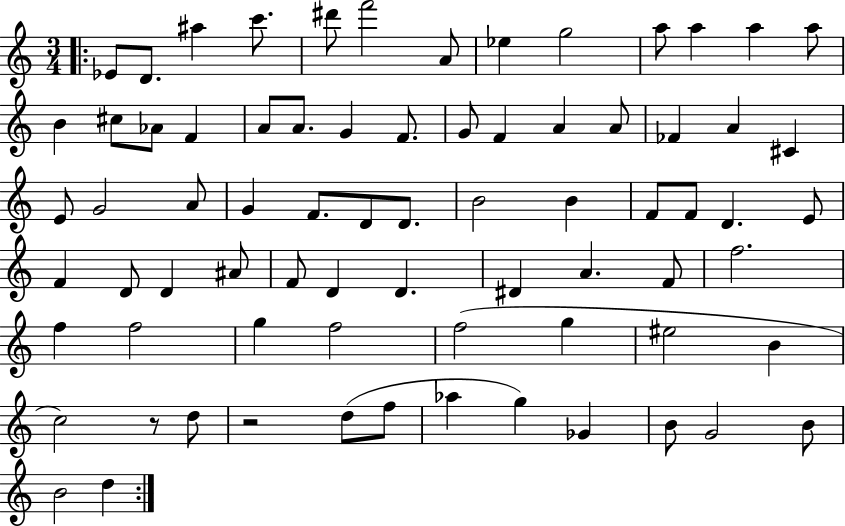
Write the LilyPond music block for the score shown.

{
  \clef treble
  \numericTimeSignature
  \time 3/4
  \key c \major
  \repeat volta 2 { \bar ".|:" ees'8 d'8. ais''4 c'''8. | dis'''8 f'''2 a'8 | ees''4 g''2 | a''8 a''4 a''4 a''8 | \break b'4 cis''8 aes'8 f'4 | a'8 a'8. g'4 f'8. | g'8 f'4 a'4 a'8 | fes'4 a'4 cis'4 | \break e'8 g'2 a'8 | g'4 f'8. d'8 d'8. | b'2 b'4 | f'8 f'8 d'4. e'8 | \break f'4 d'8 d'4 ais'8 | f'8 d'4 d'4. | dis'4 a'4. f'8 | f''2. | \break f''4 f''2 | g''4 f''2 | f''2( g''4 | eis''2 b'4 | \break c''2) r8 d''8 | r2 d''8( f''8 | aes''4 g''4) ges'4 | b'8 g'2 b'8 | \break b'2 d''4 | }
}